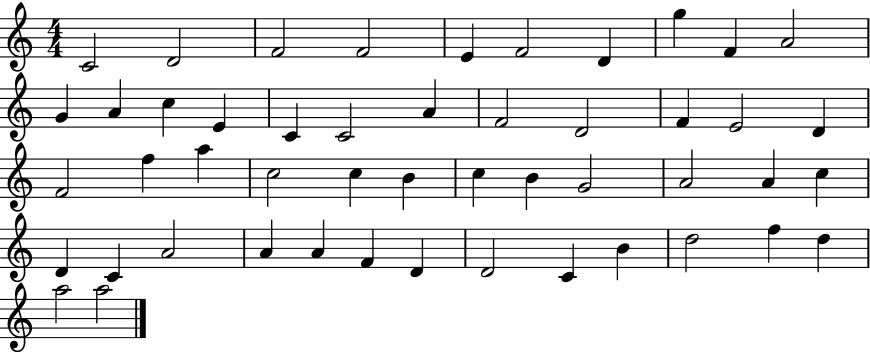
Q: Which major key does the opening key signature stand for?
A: C major